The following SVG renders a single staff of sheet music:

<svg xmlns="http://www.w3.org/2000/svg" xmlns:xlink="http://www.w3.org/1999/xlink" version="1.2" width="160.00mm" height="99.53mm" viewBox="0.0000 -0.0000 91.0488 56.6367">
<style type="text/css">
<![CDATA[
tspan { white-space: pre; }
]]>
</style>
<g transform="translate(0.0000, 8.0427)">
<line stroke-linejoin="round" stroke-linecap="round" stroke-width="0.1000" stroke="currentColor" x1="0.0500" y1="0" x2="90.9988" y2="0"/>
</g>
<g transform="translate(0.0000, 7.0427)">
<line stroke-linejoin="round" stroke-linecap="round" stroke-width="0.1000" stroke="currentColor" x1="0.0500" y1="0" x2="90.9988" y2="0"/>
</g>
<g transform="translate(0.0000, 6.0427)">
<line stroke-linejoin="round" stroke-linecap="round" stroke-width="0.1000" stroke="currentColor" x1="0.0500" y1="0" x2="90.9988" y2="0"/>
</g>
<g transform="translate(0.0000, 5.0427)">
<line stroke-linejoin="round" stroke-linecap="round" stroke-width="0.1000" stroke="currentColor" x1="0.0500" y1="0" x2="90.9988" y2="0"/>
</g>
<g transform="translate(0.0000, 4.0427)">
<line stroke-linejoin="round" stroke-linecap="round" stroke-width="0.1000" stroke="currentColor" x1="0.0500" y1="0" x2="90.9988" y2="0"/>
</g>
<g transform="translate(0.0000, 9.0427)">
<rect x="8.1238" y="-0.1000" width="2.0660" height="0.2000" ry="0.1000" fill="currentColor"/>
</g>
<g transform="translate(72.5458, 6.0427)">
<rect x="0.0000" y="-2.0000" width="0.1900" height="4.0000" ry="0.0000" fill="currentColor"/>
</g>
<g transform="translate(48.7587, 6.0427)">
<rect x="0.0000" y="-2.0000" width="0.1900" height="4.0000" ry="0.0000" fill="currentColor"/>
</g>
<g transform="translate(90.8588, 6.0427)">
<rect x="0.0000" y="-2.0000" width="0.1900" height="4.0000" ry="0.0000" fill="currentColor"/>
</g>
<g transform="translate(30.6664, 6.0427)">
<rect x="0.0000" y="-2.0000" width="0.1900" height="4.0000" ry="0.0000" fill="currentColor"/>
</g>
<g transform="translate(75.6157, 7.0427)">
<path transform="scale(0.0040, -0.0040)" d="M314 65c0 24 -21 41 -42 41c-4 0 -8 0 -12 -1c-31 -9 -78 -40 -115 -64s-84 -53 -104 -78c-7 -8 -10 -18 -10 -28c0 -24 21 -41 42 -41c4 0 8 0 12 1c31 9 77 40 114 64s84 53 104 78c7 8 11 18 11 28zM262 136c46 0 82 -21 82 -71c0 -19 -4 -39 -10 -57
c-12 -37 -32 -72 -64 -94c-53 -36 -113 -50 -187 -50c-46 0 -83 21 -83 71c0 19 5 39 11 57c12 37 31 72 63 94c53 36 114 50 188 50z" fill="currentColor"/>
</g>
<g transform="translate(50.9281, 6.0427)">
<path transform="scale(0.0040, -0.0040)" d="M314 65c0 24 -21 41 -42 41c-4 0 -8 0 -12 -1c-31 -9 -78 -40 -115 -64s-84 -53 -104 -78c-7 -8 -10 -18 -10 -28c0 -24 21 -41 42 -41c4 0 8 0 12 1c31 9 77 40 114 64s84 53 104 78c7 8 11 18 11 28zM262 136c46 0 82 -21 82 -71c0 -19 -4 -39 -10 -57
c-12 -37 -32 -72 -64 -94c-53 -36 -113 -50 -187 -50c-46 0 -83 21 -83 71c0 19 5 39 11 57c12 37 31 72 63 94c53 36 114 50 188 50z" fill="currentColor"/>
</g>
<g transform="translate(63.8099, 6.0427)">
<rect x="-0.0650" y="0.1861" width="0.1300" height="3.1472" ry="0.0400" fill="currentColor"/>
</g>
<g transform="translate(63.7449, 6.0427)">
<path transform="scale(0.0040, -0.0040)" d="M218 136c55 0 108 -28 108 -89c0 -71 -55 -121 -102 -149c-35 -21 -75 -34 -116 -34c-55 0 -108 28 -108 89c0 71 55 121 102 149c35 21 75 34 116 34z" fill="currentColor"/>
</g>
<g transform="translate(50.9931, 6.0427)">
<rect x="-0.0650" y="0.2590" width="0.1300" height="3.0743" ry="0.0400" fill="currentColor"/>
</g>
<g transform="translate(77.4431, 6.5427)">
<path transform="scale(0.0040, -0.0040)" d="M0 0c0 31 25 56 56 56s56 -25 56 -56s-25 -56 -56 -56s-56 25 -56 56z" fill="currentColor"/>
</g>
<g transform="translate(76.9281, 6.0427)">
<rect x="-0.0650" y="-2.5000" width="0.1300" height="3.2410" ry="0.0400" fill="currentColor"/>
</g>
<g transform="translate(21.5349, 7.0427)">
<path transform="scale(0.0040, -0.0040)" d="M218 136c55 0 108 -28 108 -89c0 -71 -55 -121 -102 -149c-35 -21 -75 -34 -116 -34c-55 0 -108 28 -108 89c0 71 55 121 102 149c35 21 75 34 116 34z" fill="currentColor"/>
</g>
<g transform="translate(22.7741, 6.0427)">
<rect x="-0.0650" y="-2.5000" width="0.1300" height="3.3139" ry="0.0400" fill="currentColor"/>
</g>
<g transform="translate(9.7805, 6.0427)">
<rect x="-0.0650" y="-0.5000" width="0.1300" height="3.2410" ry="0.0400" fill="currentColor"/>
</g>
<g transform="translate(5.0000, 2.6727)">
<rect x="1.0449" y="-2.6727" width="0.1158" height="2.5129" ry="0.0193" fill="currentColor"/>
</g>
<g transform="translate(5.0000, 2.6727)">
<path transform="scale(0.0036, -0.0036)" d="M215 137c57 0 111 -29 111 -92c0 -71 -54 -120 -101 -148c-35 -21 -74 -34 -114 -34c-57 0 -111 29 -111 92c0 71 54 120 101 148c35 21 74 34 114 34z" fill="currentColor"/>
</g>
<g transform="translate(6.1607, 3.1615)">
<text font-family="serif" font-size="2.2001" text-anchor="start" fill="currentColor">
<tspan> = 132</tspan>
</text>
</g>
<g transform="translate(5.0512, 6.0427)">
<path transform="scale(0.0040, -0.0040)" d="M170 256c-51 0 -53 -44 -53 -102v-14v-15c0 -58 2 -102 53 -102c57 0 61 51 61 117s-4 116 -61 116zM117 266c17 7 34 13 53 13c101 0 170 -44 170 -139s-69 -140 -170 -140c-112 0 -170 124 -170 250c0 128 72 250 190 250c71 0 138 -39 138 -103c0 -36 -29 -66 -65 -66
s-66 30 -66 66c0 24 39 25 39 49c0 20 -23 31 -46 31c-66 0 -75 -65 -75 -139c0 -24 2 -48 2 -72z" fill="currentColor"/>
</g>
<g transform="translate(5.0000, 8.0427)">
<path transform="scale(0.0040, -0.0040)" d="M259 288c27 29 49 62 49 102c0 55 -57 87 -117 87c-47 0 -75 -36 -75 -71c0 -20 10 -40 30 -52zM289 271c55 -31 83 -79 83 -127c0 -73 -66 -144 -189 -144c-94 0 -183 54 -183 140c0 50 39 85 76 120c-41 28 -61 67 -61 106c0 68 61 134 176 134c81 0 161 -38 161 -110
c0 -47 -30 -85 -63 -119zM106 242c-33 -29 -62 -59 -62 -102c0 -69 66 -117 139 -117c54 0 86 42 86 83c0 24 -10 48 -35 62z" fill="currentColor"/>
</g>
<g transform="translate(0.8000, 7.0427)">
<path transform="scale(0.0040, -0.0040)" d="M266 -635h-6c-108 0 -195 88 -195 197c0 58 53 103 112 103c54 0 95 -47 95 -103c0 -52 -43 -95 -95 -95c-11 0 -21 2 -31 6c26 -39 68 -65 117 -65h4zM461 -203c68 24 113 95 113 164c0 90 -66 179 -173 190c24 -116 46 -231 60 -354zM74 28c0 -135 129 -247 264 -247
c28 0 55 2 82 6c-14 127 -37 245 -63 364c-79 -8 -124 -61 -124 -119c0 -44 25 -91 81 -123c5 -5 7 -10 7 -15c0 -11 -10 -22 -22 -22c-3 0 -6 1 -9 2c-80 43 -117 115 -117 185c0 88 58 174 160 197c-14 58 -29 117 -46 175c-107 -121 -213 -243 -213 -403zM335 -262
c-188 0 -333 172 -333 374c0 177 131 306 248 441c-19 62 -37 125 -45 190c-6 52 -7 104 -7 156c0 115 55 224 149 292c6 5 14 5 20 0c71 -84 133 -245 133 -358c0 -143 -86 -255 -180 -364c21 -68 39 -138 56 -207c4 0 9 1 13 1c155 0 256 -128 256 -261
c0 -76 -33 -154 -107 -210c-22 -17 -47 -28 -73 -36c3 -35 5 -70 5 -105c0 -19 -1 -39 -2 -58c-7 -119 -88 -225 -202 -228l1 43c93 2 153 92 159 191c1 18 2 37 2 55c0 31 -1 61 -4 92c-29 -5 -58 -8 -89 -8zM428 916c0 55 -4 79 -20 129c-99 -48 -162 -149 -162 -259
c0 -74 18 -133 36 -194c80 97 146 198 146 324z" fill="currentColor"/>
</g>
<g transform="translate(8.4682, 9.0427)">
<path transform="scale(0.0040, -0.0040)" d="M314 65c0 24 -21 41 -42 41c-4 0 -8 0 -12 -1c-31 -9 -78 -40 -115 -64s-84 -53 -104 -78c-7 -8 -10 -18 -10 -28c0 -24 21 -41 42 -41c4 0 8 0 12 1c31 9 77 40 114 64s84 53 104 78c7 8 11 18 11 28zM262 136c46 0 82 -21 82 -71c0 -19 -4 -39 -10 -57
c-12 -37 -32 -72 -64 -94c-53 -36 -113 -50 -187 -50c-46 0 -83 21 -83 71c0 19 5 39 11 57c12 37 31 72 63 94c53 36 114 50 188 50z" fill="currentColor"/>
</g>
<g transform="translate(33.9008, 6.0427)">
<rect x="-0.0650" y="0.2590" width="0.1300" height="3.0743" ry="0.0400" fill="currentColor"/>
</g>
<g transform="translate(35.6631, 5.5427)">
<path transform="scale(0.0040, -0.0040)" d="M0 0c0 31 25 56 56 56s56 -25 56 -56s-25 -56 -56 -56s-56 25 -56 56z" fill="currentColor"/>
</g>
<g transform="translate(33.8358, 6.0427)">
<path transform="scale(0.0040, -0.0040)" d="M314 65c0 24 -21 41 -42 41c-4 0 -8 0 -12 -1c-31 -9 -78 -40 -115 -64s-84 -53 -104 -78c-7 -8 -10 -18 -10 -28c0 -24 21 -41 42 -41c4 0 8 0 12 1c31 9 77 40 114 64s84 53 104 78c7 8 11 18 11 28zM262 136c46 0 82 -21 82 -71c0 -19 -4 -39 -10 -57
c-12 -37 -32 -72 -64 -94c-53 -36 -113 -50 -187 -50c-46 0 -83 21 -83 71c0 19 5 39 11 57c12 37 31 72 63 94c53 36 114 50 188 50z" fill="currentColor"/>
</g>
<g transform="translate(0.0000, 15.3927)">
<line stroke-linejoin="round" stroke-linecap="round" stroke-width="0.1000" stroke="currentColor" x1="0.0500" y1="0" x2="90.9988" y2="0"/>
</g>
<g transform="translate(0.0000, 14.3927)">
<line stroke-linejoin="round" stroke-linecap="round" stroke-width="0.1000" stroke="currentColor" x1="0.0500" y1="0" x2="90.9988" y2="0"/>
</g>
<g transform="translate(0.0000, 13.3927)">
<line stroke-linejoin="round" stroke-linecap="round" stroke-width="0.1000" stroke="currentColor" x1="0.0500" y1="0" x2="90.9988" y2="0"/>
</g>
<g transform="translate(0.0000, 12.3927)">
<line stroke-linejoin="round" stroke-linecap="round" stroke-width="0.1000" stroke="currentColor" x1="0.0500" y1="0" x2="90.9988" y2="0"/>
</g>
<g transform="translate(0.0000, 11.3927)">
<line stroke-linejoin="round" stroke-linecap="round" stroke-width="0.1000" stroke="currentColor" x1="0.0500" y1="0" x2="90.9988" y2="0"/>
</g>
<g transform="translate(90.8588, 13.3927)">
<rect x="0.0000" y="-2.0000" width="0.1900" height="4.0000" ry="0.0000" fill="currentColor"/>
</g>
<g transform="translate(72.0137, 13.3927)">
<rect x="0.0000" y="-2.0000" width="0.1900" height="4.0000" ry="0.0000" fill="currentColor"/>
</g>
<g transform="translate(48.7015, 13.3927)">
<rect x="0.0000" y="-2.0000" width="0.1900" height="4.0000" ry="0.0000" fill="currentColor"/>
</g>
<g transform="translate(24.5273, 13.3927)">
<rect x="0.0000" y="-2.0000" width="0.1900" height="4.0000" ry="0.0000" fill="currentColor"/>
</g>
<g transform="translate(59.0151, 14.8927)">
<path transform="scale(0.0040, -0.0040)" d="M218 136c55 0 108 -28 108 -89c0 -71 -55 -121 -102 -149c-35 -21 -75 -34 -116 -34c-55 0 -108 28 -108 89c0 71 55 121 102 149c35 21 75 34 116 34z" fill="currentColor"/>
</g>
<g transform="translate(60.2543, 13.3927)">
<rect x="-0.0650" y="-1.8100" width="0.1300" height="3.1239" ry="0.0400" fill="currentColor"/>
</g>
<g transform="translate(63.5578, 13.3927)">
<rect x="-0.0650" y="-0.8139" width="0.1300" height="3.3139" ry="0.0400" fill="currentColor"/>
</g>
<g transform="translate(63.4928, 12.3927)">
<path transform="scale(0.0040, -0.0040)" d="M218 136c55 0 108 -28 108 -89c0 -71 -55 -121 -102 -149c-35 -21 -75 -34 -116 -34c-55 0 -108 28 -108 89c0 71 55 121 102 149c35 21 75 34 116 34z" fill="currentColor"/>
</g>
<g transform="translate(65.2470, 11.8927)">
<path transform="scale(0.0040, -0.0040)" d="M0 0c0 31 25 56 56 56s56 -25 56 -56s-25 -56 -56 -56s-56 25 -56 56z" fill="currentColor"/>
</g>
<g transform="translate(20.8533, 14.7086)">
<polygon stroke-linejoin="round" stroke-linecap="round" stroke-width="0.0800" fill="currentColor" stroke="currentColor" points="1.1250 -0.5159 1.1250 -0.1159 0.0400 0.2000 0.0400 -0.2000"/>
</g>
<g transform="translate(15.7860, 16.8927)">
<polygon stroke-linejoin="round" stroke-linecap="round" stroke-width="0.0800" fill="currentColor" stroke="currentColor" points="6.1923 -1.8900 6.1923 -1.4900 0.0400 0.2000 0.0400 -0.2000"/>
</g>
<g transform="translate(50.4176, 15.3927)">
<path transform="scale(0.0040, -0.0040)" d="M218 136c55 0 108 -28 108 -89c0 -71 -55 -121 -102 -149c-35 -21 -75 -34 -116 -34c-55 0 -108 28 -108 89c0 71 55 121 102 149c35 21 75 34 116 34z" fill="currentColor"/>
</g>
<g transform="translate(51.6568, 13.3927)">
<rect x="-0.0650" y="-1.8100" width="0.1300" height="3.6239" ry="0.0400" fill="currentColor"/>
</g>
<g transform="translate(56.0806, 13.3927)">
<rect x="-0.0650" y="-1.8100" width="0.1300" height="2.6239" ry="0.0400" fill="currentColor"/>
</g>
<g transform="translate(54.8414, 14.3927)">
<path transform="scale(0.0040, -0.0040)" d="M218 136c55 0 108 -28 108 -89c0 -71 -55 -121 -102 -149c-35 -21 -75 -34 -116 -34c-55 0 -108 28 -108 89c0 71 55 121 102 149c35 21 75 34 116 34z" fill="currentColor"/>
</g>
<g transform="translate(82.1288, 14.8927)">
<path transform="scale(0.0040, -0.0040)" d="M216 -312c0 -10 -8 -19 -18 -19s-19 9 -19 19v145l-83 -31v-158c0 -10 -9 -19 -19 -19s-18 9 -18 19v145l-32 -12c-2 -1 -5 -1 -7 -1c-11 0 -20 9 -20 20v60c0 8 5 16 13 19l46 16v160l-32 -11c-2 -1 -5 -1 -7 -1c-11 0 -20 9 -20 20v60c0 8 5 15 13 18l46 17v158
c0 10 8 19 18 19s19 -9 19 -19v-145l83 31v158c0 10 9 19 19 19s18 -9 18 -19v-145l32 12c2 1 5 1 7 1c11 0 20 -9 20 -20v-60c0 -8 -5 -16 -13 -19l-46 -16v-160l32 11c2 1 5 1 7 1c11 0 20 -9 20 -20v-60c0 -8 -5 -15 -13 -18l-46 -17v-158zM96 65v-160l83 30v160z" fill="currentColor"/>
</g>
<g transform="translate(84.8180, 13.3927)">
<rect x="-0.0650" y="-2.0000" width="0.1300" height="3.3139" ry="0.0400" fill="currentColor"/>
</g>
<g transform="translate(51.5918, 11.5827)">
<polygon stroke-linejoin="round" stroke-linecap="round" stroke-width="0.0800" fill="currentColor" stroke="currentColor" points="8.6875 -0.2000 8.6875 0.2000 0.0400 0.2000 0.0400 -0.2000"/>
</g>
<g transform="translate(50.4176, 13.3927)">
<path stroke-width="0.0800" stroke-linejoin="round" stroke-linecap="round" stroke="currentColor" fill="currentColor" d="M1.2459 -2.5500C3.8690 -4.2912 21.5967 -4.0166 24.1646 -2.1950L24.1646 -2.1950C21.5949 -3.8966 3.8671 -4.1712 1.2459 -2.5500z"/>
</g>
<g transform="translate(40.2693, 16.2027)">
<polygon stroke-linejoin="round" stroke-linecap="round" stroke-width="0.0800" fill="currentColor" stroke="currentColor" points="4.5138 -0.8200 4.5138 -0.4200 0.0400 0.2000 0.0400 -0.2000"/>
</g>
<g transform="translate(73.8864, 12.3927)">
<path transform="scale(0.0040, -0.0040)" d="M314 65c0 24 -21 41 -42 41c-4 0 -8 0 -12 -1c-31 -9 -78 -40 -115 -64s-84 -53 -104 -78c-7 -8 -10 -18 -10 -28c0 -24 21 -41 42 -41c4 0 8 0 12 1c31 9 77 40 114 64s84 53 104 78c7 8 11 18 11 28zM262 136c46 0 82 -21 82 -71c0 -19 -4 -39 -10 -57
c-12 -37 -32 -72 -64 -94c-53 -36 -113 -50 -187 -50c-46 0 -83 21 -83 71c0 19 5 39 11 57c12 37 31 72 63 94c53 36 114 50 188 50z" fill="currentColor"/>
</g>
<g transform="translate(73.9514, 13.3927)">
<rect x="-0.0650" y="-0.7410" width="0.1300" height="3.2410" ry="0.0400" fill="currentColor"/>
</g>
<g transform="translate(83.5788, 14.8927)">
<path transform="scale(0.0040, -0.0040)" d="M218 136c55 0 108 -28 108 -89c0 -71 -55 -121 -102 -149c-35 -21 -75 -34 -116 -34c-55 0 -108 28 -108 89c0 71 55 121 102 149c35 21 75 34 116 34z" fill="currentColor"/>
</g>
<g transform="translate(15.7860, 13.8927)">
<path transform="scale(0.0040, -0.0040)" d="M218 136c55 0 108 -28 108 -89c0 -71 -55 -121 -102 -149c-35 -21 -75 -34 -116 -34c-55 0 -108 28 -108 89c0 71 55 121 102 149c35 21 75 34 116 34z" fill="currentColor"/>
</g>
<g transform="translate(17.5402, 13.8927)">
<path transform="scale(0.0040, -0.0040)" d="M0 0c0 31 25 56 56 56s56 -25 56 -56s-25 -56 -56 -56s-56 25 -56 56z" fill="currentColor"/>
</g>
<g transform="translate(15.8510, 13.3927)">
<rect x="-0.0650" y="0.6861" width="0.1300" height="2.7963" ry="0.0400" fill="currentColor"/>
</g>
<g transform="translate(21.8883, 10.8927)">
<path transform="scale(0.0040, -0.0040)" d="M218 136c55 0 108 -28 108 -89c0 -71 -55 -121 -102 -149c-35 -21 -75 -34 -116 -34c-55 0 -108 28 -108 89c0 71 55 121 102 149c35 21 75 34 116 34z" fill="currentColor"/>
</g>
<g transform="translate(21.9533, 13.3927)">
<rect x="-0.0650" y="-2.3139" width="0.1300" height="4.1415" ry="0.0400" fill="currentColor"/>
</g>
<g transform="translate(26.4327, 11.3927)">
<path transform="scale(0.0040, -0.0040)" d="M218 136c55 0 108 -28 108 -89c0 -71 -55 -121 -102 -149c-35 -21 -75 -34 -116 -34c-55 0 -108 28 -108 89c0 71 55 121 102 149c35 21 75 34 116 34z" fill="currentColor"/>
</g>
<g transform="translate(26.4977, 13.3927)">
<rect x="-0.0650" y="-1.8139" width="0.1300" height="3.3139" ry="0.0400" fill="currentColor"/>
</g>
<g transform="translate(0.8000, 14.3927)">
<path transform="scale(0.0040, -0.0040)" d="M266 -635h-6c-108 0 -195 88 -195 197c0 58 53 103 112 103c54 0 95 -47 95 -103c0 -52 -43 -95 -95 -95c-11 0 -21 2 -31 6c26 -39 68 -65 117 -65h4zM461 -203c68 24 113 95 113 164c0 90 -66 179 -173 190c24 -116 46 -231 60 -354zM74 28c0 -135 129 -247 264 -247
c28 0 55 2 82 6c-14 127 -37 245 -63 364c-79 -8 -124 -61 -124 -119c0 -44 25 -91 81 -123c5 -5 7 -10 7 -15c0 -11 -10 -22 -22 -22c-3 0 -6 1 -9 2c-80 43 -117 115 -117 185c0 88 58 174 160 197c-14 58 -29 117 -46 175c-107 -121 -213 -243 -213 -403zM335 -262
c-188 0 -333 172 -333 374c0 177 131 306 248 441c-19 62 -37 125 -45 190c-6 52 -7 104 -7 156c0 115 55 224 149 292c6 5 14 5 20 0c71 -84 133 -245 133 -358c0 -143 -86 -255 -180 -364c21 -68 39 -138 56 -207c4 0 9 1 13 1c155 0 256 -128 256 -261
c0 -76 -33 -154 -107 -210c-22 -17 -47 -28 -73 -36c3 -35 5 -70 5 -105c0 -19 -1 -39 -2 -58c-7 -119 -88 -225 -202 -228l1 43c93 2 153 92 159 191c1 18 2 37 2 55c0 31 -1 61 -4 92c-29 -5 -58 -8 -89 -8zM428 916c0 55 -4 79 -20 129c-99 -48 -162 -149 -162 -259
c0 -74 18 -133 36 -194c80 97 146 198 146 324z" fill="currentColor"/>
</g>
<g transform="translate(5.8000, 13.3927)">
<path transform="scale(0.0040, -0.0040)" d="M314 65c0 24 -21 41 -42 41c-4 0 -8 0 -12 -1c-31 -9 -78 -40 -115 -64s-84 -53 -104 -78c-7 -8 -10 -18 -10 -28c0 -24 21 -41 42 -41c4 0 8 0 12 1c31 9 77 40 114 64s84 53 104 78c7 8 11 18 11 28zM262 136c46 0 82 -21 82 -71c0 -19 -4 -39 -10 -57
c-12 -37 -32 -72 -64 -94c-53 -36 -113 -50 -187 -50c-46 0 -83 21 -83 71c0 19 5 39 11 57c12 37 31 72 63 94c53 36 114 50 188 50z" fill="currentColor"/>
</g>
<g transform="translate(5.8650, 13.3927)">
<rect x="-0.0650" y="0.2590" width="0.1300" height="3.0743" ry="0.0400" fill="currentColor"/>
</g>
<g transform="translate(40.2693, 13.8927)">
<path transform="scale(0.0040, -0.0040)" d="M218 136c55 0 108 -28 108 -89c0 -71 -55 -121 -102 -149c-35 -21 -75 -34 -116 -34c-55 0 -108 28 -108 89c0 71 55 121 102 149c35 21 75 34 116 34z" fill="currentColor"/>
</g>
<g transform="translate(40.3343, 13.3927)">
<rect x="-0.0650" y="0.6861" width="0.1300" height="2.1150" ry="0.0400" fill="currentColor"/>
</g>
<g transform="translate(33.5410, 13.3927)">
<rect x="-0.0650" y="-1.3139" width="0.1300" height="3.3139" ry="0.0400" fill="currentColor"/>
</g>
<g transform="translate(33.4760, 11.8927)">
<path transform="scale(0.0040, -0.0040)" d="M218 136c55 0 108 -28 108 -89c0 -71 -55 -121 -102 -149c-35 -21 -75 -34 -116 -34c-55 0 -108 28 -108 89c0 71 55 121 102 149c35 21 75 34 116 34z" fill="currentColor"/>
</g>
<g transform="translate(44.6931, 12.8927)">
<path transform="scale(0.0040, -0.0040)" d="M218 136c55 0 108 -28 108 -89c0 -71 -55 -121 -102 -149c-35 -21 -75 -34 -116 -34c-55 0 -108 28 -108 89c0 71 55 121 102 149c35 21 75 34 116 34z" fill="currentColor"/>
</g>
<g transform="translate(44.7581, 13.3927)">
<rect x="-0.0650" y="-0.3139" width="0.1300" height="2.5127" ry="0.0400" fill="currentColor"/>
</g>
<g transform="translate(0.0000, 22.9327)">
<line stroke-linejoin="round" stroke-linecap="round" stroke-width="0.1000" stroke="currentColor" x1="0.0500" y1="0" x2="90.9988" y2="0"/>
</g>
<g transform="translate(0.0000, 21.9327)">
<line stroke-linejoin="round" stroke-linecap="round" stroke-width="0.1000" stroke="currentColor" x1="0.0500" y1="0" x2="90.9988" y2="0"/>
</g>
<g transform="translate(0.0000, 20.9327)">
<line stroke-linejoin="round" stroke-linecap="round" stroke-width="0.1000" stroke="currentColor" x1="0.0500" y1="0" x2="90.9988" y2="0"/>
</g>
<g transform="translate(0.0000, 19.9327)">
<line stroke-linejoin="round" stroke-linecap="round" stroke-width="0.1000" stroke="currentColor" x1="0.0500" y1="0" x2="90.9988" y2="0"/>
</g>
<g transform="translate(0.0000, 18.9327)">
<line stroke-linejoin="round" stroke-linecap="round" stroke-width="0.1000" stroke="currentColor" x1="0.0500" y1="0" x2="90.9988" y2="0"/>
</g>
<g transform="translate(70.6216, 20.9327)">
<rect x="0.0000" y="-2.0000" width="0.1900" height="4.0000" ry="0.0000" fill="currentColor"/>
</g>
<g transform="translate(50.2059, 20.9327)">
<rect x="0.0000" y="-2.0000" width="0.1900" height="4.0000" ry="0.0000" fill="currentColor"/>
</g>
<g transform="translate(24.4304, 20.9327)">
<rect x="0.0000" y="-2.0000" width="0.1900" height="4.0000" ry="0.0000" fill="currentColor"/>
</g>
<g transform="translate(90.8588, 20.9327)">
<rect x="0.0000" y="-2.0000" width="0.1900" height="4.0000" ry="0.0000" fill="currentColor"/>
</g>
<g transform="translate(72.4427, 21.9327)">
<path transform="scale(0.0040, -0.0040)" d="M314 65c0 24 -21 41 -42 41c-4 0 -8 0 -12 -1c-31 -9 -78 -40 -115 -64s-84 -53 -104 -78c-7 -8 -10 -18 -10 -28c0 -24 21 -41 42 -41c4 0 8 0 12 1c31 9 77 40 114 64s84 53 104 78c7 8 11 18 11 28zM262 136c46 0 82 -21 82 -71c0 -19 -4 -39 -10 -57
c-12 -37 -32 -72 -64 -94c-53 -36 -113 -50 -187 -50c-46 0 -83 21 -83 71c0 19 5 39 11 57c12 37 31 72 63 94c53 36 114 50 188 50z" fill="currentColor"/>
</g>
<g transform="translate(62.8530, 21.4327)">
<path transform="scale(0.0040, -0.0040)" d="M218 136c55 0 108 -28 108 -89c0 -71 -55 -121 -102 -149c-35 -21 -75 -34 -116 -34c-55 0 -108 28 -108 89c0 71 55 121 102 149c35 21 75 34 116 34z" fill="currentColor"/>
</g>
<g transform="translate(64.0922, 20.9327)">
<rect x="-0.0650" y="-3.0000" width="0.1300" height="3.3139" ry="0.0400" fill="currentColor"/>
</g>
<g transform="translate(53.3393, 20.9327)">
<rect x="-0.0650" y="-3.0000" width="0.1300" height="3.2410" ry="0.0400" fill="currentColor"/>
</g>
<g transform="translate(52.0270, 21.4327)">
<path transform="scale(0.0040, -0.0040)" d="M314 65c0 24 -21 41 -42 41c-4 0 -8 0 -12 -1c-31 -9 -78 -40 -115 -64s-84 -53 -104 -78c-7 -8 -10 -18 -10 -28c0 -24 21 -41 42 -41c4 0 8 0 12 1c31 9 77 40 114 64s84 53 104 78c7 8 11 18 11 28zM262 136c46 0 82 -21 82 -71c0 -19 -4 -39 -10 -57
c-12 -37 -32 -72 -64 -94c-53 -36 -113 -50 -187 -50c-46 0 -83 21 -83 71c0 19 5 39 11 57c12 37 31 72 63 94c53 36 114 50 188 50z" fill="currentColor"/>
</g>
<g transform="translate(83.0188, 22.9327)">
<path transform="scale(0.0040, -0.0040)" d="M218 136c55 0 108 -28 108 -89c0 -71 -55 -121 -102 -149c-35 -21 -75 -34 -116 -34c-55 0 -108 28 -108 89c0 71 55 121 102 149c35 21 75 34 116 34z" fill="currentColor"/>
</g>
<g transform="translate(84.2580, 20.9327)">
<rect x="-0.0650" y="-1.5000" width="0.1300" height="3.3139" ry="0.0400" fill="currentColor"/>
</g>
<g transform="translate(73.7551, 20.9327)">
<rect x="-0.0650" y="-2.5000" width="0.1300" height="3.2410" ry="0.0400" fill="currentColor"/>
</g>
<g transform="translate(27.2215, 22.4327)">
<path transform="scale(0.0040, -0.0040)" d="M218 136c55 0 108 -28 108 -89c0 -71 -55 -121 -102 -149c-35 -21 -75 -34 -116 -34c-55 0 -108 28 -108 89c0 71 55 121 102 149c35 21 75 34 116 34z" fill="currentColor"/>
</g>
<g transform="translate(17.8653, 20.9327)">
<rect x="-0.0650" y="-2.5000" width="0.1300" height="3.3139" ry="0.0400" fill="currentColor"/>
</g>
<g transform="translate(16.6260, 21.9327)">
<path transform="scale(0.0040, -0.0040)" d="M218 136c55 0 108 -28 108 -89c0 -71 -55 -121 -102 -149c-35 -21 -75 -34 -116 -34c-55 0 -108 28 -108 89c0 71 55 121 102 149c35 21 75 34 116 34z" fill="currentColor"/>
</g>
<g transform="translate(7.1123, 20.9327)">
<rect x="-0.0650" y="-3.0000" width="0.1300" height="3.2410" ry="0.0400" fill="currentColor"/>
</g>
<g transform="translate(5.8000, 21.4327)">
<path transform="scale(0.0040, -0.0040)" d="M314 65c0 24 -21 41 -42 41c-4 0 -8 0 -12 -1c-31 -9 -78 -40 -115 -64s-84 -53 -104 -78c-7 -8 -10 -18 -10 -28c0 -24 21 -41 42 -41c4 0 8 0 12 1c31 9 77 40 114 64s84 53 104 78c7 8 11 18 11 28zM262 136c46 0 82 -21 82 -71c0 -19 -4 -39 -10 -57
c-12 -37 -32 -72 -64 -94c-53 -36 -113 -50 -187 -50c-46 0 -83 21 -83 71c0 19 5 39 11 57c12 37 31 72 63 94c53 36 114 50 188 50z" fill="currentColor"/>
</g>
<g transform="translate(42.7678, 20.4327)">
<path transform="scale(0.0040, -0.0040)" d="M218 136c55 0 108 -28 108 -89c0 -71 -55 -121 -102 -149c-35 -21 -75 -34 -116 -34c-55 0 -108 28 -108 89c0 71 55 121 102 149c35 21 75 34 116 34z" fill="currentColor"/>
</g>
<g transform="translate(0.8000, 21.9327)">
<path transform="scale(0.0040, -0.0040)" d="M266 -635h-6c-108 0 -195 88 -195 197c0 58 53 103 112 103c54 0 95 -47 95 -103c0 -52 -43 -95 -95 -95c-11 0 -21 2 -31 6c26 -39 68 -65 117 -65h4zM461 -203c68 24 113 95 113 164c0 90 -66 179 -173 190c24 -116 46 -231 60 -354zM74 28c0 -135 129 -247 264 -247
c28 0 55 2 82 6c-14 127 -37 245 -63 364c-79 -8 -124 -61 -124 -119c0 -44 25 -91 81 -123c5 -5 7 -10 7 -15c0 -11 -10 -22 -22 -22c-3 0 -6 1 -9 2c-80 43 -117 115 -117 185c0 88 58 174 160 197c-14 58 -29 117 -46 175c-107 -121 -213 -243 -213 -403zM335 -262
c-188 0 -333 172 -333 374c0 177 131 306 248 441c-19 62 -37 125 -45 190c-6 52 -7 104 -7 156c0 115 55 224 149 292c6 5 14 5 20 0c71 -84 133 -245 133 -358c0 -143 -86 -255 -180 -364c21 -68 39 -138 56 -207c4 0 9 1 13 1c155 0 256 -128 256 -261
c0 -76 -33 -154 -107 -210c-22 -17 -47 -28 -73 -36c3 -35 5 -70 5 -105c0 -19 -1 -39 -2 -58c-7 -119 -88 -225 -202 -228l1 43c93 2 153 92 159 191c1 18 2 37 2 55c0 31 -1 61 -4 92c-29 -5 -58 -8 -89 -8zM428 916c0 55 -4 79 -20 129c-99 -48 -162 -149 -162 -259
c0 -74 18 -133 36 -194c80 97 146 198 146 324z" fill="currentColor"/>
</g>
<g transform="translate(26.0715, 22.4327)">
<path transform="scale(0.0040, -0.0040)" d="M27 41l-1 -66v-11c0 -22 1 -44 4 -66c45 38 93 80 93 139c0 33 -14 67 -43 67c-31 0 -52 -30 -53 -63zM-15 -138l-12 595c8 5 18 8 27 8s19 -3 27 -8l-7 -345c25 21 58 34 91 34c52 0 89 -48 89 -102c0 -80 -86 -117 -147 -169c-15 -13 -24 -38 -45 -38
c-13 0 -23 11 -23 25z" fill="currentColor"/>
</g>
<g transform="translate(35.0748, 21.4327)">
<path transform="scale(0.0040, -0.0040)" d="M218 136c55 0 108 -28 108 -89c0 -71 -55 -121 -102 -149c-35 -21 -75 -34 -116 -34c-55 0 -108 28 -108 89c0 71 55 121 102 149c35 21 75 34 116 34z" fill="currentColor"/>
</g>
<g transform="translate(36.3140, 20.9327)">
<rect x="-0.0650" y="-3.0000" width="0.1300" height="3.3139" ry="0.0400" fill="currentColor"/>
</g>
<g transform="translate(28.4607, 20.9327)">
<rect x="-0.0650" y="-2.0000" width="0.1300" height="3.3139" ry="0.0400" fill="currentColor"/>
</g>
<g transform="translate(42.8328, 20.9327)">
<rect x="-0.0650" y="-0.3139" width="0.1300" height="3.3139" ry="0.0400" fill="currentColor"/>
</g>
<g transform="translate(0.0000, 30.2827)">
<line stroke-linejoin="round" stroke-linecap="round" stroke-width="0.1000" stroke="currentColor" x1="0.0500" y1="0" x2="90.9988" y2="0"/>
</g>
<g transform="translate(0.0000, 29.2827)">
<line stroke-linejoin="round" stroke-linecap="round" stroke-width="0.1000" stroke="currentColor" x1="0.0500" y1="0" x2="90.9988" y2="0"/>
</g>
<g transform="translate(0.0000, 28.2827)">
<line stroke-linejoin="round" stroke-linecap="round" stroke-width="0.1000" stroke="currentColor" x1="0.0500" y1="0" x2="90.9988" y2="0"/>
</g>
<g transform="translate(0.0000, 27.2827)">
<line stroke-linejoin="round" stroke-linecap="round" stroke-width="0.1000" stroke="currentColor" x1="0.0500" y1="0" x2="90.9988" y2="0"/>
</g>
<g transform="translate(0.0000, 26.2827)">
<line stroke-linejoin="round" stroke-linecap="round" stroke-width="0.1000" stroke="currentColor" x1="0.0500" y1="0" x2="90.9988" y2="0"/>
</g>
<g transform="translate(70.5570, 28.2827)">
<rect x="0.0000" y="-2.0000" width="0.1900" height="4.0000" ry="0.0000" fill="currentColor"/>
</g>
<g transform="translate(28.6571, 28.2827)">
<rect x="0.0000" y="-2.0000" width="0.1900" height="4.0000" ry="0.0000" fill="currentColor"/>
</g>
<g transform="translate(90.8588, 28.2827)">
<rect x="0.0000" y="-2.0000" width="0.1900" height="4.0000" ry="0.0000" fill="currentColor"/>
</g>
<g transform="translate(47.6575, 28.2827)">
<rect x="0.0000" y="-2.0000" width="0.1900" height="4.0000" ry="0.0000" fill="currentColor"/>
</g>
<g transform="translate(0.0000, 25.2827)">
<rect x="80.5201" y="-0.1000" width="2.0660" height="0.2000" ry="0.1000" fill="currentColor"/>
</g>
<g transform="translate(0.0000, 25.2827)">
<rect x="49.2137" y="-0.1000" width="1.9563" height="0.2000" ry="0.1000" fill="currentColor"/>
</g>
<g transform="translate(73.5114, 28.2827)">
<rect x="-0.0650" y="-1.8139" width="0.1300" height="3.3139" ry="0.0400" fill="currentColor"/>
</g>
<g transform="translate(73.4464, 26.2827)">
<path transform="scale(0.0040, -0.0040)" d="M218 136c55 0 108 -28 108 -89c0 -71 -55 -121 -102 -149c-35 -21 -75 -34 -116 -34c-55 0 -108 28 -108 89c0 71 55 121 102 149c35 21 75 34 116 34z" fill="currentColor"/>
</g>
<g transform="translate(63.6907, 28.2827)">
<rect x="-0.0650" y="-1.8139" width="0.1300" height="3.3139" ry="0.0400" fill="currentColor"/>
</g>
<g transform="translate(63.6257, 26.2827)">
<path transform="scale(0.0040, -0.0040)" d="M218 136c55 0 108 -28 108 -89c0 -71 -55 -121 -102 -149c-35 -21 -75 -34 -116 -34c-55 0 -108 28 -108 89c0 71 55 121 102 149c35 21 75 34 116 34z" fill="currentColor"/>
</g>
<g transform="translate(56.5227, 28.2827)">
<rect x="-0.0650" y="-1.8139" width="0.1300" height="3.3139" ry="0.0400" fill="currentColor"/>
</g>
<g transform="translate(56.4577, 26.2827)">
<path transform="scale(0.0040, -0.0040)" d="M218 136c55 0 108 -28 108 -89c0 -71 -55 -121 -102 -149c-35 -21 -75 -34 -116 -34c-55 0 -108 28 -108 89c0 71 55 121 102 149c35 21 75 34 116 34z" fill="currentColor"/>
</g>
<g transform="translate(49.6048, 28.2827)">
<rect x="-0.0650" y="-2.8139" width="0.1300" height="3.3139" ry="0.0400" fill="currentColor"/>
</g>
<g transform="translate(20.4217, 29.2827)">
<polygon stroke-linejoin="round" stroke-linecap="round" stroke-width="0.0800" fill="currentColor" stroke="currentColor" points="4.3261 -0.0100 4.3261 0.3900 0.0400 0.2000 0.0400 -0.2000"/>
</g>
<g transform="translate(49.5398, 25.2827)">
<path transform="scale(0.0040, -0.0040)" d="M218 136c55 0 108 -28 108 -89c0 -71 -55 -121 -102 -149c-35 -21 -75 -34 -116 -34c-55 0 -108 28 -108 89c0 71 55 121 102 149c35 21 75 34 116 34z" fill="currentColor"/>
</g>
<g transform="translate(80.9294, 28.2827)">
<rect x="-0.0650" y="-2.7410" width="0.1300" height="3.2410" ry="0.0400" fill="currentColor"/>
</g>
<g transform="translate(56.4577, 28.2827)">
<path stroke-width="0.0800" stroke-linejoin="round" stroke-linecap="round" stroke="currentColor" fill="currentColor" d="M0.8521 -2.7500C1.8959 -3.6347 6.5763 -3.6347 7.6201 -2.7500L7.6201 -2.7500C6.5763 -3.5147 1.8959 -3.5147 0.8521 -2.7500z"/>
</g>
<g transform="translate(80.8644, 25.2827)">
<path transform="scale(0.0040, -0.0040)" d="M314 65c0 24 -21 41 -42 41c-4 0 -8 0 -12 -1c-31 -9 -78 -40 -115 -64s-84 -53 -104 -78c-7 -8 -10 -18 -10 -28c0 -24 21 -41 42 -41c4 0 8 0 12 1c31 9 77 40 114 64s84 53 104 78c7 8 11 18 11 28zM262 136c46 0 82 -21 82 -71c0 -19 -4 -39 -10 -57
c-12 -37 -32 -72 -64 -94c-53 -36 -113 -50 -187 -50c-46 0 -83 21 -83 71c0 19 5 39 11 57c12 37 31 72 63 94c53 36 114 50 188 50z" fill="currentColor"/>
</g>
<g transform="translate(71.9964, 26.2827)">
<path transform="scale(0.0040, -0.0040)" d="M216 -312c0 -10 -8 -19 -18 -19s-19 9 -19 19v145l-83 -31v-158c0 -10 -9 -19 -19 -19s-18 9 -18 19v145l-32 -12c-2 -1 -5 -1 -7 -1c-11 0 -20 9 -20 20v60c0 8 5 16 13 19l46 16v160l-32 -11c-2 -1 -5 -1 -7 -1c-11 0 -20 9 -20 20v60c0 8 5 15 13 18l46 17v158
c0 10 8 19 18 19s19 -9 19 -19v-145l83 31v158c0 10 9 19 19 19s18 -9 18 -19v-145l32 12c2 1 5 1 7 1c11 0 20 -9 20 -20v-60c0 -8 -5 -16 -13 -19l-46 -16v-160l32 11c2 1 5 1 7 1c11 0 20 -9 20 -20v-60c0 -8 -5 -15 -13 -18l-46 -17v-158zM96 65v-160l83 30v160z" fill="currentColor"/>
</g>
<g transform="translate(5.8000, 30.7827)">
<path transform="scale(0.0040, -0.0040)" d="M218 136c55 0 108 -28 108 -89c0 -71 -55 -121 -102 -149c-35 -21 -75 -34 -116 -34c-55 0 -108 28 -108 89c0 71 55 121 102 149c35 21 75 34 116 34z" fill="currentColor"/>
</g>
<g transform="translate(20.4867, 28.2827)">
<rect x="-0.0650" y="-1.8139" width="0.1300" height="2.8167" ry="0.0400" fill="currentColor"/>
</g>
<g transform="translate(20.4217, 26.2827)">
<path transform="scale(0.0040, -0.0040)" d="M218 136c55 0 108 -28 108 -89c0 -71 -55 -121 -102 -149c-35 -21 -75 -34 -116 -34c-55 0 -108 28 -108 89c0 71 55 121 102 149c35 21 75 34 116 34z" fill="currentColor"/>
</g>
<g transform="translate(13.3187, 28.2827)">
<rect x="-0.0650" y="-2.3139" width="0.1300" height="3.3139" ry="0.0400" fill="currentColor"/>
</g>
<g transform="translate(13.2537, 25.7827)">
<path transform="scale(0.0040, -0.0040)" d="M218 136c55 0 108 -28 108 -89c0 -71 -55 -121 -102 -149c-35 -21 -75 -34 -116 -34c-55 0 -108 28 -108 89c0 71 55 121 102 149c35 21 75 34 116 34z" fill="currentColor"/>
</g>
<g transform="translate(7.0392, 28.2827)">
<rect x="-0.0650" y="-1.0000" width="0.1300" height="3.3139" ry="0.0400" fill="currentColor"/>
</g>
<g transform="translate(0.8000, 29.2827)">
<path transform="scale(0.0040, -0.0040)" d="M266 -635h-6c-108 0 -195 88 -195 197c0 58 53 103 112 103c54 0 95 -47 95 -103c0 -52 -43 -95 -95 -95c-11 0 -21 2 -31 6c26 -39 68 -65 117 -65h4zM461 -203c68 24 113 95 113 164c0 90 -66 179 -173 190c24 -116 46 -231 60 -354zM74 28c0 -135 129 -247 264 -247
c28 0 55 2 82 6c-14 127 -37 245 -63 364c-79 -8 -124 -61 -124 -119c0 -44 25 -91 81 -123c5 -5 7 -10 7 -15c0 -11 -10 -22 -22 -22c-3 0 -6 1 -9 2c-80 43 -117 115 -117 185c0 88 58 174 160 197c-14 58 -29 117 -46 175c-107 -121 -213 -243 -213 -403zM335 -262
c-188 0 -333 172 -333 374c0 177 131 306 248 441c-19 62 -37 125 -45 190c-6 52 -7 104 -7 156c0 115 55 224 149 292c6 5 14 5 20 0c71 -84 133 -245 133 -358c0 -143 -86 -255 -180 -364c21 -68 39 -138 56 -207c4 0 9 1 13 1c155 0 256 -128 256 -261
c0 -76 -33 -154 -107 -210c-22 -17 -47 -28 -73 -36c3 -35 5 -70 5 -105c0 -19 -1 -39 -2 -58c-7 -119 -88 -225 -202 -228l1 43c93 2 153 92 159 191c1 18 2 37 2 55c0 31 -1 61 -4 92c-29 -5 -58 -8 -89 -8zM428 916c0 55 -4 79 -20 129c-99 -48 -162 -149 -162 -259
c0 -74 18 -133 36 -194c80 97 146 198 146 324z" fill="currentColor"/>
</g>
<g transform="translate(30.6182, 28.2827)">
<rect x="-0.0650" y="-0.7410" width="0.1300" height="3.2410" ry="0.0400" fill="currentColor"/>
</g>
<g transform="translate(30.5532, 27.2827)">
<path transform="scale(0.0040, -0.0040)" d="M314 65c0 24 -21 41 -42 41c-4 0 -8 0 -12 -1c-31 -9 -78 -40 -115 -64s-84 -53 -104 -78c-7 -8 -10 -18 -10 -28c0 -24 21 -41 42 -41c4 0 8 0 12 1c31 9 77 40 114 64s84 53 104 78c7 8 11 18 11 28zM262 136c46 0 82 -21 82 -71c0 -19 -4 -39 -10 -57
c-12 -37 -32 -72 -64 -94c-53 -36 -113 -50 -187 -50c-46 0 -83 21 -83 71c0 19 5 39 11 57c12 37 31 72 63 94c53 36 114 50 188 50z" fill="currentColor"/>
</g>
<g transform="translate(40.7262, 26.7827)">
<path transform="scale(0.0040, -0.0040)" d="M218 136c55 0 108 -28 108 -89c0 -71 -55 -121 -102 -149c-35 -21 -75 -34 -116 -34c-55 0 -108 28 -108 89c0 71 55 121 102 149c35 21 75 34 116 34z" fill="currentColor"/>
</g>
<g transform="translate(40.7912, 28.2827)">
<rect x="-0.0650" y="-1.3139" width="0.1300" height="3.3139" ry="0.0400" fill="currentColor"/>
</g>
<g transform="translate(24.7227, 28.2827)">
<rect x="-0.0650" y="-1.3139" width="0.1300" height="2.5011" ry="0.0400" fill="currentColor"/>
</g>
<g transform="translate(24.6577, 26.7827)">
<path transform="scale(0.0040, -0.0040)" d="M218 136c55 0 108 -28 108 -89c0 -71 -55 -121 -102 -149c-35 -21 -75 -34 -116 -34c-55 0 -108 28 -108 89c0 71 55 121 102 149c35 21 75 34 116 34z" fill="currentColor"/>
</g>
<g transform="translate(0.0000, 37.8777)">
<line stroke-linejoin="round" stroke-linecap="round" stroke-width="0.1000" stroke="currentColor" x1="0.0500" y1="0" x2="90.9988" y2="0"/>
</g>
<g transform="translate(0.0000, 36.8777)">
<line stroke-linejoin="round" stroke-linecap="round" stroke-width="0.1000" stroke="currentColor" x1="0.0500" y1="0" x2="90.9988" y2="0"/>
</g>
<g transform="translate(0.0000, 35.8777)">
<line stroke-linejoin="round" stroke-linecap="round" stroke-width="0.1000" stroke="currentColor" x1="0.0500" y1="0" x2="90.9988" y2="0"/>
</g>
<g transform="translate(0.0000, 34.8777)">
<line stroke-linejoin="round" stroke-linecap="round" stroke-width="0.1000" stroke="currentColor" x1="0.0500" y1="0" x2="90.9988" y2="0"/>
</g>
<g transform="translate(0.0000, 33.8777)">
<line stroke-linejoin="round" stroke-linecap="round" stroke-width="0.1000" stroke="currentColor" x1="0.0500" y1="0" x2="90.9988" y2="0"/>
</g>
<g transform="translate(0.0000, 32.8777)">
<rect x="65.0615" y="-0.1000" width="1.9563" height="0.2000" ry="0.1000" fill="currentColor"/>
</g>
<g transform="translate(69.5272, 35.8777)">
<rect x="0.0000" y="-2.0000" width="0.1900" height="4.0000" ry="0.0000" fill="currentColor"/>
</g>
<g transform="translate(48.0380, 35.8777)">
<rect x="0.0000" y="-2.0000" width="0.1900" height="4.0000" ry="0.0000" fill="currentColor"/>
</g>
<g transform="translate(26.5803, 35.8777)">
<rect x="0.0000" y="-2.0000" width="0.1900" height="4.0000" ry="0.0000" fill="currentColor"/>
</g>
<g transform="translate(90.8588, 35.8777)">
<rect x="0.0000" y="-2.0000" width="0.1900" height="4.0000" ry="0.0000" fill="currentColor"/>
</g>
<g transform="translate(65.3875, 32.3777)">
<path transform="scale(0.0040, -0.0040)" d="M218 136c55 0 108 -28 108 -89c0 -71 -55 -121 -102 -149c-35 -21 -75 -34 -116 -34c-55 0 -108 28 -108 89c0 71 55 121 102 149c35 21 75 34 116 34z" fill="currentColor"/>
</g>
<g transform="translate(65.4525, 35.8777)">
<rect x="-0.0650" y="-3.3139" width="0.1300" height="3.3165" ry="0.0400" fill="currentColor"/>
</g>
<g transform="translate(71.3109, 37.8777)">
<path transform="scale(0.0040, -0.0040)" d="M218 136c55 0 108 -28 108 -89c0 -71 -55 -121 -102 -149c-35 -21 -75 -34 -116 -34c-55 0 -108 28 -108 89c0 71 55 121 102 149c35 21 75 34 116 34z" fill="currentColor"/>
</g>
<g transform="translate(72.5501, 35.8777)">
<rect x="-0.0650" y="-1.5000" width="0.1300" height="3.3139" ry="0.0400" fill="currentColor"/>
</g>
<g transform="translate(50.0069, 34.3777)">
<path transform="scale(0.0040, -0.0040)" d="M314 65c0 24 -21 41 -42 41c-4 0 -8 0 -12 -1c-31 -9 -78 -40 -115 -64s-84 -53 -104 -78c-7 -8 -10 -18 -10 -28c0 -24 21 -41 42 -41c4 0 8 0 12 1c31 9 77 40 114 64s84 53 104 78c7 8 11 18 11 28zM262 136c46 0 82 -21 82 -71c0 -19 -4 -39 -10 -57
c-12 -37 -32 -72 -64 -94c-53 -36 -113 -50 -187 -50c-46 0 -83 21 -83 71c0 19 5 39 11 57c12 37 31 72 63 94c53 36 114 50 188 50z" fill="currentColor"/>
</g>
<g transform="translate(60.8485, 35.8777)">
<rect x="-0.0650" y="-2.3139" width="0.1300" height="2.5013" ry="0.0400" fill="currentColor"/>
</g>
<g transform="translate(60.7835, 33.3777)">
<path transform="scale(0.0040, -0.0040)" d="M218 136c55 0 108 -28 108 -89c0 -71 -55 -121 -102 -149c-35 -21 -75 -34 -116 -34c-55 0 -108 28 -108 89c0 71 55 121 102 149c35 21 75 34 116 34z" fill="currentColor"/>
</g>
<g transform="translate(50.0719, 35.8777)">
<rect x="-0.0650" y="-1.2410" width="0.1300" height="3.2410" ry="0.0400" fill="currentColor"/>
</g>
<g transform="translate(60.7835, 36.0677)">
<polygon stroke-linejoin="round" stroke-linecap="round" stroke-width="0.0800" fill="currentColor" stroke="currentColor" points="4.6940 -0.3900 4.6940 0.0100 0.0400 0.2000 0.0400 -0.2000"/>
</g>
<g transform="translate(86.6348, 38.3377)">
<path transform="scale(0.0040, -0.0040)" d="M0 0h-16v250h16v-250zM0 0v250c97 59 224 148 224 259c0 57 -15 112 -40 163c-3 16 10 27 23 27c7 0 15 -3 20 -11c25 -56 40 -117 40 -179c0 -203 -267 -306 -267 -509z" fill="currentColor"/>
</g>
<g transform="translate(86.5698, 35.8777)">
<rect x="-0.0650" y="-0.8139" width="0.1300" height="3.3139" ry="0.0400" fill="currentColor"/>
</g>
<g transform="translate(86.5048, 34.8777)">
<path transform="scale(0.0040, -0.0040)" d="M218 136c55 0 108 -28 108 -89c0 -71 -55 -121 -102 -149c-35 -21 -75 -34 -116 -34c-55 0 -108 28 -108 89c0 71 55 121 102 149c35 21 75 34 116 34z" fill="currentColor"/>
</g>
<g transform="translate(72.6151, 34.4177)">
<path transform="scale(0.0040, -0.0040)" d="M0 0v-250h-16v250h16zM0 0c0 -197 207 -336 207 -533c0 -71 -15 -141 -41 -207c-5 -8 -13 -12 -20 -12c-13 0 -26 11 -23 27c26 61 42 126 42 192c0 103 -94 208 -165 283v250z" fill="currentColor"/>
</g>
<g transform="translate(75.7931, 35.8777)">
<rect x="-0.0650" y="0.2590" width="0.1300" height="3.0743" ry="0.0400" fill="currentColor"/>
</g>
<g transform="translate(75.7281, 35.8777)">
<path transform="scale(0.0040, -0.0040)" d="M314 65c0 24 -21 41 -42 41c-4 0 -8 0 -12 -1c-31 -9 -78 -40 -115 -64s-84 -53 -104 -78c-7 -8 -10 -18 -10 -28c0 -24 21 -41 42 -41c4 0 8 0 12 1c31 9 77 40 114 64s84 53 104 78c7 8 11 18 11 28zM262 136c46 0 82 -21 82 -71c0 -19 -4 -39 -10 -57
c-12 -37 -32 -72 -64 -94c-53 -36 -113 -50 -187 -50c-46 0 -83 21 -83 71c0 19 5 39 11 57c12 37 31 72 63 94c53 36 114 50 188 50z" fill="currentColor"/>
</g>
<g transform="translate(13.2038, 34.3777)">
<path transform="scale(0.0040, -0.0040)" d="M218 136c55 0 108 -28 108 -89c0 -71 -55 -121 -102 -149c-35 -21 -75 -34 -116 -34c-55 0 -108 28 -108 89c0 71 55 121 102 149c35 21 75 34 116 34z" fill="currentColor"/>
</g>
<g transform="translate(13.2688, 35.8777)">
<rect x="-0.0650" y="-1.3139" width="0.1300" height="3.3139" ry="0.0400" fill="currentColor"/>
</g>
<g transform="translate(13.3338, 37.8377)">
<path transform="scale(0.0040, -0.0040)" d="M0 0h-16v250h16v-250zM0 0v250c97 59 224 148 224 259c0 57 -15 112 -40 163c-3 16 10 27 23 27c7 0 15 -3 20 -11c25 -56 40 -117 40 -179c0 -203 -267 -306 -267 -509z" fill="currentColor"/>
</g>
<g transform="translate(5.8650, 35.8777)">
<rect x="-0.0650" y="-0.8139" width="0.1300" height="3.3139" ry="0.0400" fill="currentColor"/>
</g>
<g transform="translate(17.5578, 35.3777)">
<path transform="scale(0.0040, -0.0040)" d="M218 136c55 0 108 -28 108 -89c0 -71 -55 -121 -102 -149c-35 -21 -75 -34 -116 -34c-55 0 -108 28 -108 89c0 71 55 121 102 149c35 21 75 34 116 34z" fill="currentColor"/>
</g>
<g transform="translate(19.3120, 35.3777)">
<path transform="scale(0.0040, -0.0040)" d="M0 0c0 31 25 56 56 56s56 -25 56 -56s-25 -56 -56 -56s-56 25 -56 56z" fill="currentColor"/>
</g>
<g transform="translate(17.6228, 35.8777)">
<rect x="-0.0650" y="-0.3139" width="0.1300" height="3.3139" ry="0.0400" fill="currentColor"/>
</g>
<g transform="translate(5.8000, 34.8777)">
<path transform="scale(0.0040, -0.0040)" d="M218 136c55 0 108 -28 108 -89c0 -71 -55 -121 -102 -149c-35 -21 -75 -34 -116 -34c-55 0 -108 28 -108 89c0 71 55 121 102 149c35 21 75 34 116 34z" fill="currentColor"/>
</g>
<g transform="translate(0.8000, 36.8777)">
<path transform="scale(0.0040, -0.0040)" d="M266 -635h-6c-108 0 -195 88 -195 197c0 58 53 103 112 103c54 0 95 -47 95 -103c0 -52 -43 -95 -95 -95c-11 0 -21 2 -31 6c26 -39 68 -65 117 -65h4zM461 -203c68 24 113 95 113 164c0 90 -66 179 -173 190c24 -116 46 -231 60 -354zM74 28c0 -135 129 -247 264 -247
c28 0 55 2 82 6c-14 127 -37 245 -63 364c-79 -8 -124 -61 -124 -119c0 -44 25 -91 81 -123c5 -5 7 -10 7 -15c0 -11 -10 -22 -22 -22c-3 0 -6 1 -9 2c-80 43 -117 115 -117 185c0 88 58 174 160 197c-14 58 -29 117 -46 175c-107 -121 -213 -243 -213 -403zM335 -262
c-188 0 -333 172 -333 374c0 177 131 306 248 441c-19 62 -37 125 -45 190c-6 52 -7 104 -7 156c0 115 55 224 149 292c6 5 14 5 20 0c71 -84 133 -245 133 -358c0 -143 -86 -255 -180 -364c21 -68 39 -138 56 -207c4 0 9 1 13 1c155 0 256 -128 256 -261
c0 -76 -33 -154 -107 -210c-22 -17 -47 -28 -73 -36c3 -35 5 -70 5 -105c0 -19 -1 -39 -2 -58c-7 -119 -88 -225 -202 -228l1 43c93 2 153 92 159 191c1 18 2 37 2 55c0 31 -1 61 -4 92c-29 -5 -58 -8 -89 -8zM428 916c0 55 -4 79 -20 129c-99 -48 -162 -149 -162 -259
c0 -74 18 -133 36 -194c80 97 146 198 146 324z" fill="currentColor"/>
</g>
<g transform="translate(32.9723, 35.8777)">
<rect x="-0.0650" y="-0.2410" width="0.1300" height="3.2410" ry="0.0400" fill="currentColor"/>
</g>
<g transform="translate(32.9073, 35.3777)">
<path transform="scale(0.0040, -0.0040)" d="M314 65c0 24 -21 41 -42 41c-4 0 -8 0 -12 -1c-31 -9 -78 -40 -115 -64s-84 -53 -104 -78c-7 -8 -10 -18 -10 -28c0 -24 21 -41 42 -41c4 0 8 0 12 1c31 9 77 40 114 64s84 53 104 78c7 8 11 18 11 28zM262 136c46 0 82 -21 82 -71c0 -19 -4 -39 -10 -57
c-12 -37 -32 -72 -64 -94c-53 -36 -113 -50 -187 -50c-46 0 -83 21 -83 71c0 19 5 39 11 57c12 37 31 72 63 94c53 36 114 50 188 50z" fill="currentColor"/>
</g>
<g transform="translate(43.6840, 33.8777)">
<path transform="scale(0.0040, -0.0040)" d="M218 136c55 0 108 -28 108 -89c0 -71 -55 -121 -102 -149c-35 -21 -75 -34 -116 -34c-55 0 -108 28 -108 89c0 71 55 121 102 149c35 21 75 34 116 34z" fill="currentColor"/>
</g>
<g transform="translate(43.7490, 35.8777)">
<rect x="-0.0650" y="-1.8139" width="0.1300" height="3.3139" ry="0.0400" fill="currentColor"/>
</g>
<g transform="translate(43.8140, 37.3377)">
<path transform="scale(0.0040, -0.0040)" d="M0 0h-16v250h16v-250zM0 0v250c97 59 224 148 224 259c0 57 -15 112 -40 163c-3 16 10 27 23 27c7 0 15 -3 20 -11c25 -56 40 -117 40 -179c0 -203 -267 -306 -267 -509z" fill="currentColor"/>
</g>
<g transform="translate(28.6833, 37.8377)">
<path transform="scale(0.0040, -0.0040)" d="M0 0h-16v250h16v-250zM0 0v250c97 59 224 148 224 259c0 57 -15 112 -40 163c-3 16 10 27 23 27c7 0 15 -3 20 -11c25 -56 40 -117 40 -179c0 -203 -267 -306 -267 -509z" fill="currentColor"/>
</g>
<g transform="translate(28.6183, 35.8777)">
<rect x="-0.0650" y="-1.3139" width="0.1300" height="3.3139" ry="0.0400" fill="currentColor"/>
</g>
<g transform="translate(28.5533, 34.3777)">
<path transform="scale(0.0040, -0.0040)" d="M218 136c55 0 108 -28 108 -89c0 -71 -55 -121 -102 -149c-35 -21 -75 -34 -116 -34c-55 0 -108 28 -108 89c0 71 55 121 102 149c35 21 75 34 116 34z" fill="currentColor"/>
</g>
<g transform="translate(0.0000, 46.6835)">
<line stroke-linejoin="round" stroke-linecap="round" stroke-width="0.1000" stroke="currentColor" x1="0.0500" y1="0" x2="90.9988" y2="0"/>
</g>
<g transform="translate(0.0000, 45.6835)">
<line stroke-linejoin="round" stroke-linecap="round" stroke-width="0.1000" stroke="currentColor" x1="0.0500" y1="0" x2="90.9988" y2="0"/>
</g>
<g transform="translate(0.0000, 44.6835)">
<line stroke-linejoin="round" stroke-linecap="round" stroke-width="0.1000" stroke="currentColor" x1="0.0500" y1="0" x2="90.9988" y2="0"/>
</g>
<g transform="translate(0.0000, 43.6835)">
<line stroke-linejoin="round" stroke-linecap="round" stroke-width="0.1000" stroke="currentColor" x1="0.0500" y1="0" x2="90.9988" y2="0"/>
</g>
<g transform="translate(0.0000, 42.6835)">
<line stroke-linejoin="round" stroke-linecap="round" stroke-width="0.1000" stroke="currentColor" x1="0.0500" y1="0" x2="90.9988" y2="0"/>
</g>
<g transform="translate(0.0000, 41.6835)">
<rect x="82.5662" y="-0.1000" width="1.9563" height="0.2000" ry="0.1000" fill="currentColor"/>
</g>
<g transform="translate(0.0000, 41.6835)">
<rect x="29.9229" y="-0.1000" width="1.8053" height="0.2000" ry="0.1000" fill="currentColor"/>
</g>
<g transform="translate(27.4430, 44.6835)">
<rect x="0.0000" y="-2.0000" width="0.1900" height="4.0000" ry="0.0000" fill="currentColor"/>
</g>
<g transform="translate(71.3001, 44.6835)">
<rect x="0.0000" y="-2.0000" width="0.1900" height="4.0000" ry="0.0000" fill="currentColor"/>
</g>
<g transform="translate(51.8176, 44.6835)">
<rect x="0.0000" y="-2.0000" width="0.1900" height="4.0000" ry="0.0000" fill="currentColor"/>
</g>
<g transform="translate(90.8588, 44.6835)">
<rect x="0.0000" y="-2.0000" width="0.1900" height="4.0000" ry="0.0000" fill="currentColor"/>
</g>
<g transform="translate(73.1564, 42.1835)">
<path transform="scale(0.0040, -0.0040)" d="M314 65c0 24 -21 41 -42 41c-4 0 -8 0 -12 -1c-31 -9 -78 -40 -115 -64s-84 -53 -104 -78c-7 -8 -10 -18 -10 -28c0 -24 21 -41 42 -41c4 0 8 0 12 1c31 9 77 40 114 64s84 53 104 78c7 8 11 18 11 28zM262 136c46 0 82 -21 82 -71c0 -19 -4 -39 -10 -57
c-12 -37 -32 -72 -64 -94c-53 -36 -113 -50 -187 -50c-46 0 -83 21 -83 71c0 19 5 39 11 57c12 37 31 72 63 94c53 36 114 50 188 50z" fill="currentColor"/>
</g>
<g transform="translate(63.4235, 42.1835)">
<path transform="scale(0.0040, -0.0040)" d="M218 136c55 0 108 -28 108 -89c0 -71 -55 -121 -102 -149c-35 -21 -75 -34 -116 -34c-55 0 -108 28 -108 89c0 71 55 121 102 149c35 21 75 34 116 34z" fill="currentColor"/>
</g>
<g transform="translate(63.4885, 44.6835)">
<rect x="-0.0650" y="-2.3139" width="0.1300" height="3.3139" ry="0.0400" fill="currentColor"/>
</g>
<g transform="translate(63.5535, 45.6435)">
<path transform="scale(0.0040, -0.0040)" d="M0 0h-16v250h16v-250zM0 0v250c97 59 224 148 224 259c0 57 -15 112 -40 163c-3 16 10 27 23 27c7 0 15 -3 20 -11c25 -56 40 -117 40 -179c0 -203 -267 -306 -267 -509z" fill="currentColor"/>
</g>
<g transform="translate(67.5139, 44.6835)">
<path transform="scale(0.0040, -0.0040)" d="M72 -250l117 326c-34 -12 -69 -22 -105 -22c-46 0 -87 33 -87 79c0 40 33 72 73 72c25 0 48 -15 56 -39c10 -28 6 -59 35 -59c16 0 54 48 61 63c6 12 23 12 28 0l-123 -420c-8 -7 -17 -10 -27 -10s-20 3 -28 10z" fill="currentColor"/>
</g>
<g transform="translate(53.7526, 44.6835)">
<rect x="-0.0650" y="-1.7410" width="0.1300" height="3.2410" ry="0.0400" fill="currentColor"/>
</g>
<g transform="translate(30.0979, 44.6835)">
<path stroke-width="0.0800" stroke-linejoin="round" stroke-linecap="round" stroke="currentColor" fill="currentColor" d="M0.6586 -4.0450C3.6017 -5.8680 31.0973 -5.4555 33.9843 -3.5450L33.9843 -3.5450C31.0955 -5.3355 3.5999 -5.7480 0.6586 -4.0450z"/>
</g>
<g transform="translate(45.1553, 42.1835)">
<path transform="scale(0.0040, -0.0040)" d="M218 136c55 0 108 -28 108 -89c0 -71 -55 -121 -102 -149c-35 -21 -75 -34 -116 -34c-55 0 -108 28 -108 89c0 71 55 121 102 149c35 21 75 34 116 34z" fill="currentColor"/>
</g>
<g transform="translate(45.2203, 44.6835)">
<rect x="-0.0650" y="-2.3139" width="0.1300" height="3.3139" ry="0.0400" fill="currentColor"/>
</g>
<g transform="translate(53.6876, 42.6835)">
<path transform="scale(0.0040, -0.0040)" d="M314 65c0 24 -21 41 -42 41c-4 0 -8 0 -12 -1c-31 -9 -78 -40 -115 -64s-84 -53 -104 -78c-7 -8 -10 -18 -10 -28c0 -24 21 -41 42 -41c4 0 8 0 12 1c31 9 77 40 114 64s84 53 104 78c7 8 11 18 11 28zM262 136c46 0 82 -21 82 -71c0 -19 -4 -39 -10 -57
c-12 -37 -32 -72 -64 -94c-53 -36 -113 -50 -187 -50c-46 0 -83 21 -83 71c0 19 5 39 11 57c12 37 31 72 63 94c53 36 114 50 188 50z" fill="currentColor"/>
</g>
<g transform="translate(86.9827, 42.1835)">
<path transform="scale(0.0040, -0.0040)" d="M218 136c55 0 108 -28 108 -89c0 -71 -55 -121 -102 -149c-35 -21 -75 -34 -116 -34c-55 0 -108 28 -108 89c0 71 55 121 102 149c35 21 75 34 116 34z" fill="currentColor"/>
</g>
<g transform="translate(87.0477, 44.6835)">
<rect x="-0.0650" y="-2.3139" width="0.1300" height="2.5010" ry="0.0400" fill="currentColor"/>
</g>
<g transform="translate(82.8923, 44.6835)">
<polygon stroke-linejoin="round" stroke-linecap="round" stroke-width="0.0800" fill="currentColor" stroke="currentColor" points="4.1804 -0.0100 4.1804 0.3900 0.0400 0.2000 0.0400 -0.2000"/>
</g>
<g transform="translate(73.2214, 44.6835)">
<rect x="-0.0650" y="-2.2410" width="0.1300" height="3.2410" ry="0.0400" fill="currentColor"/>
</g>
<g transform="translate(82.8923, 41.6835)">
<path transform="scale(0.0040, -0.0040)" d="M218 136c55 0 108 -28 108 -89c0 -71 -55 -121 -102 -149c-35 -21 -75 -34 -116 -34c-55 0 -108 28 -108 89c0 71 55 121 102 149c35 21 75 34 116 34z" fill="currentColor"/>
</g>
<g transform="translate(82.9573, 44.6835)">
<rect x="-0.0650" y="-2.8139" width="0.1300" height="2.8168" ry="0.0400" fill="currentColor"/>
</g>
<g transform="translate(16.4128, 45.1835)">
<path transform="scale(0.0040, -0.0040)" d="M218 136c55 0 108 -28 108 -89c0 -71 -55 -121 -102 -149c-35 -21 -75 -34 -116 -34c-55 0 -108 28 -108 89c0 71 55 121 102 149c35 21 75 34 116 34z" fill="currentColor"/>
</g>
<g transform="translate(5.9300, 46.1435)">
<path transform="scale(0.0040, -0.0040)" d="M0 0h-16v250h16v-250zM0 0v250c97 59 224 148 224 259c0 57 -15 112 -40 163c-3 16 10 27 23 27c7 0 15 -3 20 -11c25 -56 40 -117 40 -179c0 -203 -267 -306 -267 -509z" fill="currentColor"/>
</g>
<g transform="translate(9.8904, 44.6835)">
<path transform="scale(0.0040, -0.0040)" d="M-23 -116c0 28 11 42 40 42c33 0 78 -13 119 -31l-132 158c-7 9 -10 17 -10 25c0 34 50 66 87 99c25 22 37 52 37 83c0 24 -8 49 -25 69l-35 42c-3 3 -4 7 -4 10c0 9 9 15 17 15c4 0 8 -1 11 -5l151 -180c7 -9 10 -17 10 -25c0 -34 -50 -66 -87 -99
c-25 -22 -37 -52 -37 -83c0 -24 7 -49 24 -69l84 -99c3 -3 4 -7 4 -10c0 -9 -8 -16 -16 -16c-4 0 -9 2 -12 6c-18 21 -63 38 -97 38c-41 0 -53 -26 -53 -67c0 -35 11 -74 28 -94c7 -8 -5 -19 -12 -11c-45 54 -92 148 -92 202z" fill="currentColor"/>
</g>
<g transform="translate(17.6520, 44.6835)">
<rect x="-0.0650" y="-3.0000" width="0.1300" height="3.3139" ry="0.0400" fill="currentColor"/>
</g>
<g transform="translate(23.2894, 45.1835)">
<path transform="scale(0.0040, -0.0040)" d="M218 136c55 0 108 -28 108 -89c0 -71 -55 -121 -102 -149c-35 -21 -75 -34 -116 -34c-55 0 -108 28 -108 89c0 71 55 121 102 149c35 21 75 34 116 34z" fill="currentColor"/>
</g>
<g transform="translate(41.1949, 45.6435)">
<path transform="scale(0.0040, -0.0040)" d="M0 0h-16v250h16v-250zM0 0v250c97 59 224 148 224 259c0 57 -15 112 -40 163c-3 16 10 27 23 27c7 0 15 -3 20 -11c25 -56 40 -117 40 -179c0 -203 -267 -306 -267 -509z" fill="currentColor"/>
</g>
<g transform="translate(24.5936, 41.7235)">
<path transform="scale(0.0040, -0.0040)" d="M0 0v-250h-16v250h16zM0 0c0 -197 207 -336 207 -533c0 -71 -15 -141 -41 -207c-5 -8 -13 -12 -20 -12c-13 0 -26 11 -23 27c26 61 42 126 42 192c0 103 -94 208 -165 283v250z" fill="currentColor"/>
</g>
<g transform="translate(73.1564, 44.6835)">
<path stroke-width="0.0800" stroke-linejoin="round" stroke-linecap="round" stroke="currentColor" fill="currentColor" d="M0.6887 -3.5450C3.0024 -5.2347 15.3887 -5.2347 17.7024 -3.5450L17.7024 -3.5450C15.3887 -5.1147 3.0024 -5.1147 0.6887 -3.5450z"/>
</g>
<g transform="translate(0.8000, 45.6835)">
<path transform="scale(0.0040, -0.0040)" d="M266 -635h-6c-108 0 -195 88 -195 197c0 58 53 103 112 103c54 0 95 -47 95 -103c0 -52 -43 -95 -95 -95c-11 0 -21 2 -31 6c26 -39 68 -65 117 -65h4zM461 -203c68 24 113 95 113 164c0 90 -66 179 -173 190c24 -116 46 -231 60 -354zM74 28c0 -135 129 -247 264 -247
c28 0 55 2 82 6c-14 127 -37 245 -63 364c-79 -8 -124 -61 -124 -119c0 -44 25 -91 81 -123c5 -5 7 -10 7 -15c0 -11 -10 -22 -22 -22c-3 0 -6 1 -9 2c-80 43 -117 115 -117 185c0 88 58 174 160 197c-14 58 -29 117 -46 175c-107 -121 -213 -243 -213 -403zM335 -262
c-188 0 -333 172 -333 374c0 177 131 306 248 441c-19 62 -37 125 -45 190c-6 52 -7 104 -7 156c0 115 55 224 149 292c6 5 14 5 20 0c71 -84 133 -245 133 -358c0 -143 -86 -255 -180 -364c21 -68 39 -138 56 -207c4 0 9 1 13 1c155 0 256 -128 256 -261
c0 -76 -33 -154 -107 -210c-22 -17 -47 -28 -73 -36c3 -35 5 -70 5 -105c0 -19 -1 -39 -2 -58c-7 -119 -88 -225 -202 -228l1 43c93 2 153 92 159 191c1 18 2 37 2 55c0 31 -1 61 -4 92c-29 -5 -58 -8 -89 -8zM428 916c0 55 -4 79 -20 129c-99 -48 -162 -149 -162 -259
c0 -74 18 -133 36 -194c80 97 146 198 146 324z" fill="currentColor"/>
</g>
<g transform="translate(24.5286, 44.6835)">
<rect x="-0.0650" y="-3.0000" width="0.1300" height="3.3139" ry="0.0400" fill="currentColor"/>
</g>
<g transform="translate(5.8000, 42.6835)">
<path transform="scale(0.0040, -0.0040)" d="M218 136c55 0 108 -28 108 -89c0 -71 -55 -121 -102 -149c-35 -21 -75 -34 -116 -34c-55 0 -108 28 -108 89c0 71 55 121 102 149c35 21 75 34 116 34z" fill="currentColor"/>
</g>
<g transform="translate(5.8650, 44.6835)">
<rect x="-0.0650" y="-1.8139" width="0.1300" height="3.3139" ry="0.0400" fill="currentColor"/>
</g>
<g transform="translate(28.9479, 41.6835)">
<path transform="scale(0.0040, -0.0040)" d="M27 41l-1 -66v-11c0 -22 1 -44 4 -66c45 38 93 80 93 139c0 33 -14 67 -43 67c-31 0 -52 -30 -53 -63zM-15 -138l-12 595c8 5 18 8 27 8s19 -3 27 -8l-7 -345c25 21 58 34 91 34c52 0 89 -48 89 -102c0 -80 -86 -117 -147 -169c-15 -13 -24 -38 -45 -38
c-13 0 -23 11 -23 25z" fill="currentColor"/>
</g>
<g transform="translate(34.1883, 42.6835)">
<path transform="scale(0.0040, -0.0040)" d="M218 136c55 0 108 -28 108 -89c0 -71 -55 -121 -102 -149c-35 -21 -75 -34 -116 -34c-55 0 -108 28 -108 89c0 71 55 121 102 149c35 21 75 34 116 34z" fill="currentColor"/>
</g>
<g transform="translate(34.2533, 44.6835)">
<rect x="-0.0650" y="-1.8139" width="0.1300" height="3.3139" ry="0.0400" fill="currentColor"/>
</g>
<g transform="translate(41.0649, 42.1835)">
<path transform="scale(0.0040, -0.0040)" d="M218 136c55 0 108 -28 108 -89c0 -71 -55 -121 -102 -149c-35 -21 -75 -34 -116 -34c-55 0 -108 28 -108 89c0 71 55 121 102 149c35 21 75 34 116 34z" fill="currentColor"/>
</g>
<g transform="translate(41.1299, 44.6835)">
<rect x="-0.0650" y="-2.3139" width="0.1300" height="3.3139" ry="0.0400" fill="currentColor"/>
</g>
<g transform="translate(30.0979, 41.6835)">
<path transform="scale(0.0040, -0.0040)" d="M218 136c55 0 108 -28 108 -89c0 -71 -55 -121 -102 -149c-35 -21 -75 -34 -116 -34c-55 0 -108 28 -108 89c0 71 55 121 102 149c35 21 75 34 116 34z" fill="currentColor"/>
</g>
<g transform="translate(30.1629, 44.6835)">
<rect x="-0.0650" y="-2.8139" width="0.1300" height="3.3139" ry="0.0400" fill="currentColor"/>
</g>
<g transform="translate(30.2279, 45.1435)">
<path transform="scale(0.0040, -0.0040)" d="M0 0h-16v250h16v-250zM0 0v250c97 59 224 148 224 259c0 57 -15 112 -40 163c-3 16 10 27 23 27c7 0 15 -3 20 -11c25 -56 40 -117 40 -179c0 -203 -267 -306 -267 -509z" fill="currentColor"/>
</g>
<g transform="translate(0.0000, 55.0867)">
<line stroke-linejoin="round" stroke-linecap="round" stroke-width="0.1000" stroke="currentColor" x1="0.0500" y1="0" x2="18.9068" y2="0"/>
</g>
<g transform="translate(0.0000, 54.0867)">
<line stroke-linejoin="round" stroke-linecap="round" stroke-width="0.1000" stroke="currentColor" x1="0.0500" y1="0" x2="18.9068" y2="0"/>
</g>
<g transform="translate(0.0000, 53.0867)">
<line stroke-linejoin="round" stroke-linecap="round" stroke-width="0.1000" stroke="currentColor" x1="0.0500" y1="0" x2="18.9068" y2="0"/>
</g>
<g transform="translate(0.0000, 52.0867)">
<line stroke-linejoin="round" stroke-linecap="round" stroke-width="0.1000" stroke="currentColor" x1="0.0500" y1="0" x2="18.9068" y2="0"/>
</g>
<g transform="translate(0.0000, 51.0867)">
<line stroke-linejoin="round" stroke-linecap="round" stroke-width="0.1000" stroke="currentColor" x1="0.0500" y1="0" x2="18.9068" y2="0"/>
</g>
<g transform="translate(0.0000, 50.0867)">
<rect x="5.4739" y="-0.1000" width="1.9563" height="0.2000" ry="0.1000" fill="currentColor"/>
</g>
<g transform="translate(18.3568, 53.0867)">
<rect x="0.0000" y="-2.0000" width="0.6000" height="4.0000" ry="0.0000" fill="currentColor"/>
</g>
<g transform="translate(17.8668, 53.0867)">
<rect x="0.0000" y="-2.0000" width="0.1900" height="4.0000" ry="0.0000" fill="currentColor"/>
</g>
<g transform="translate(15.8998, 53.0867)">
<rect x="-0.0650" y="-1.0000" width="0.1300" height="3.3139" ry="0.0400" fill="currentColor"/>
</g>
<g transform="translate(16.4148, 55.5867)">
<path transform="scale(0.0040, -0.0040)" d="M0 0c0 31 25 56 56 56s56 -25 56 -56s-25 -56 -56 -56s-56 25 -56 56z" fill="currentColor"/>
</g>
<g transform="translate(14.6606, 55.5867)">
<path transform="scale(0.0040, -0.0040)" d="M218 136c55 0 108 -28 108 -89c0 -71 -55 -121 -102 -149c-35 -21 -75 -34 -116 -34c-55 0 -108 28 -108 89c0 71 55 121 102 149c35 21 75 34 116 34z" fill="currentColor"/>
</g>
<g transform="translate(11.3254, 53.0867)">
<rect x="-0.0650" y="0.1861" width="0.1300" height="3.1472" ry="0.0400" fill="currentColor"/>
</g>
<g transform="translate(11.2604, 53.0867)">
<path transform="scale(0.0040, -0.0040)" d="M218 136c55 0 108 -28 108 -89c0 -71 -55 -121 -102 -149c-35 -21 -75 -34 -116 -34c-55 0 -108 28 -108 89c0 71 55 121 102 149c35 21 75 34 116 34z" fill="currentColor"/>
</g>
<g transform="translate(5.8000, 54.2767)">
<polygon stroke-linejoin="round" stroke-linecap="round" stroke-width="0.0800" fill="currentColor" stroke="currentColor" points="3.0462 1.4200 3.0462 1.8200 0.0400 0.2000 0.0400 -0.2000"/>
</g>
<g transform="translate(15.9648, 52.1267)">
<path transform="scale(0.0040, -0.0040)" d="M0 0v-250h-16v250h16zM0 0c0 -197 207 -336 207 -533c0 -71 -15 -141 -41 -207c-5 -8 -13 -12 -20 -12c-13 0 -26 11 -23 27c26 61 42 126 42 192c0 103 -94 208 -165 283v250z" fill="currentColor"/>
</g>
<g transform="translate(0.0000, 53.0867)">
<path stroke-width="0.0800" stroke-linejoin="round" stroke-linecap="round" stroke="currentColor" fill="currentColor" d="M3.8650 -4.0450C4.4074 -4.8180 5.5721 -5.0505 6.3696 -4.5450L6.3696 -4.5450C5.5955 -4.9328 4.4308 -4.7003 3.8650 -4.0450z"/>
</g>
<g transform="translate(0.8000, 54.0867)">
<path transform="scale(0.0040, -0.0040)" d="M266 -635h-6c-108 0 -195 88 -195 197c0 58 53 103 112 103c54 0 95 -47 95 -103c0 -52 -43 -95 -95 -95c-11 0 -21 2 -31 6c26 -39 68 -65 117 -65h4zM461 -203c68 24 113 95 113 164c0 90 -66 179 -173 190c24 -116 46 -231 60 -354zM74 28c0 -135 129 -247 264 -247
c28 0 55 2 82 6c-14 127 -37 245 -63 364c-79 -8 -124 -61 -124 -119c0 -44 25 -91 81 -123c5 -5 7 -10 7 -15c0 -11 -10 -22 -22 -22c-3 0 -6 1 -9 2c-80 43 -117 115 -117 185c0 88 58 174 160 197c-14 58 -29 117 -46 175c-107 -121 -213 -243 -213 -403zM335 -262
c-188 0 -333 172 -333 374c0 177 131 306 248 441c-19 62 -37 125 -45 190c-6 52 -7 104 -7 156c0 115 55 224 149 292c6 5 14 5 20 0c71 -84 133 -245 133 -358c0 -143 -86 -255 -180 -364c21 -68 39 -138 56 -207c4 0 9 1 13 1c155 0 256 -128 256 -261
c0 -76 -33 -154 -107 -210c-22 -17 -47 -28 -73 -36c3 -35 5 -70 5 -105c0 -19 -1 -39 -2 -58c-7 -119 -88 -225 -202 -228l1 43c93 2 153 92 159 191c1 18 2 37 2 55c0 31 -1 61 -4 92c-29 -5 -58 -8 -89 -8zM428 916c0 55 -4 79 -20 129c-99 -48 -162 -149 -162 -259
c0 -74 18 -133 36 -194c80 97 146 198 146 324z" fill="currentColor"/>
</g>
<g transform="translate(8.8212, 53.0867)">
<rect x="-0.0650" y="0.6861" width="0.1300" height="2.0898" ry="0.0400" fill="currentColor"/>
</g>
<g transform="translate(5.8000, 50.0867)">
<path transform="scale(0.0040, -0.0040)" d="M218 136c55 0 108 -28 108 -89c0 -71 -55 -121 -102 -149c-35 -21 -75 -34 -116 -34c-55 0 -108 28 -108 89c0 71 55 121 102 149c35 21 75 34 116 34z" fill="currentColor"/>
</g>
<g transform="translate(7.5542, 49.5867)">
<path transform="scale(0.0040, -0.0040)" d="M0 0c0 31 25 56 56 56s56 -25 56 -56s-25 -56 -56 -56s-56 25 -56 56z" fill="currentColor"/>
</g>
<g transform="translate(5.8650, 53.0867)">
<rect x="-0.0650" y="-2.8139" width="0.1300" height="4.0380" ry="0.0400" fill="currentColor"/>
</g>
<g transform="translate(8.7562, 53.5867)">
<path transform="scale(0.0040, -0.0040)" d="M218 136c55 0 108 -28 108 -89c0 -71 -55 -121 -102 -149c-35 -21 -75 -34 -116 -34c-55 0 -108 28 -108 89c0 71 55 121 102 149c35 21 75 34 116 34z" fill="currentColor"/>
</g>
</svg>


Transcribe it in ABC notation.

X:1
T:
M:6/8
L:1/8
Q:1/4=132
K:C
C4 G2 | B6 | B4 B2 | G6 |
B4 A3/2 g/2 | f2 e2 A c | (E G F d3 | d4) ^F2 |
A4 G2 | _F2 A2 c2 | A4 A2 | G4 E2 |
D2 g2 f e | d4 e2 | a2 f2- f2 | ^f2 a4 |
d2 e c3 | e c4 f | e4 g b | E B4 d |
f z2 A2 A | (_a f2 g g2 | f4 g) z | (g4 a g |
a3/2) A B2 D3/2 |]